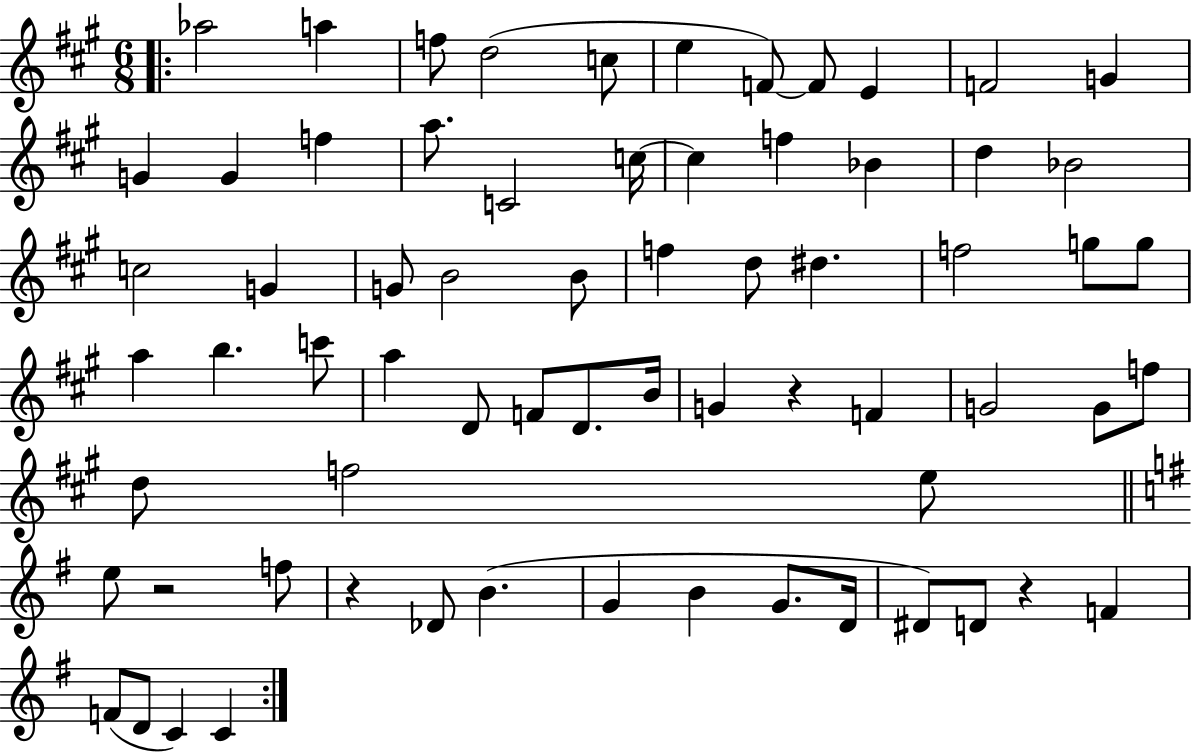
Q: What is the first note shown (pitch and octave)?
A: Ab5